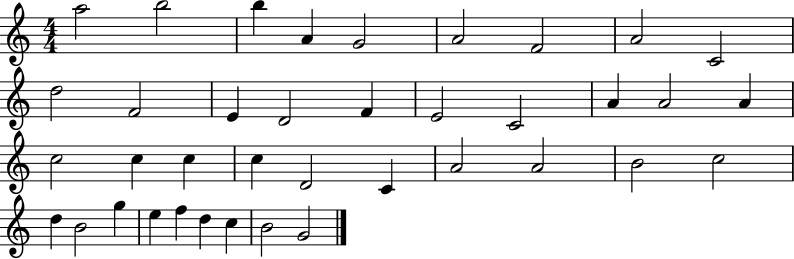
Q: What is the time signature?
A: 4/4